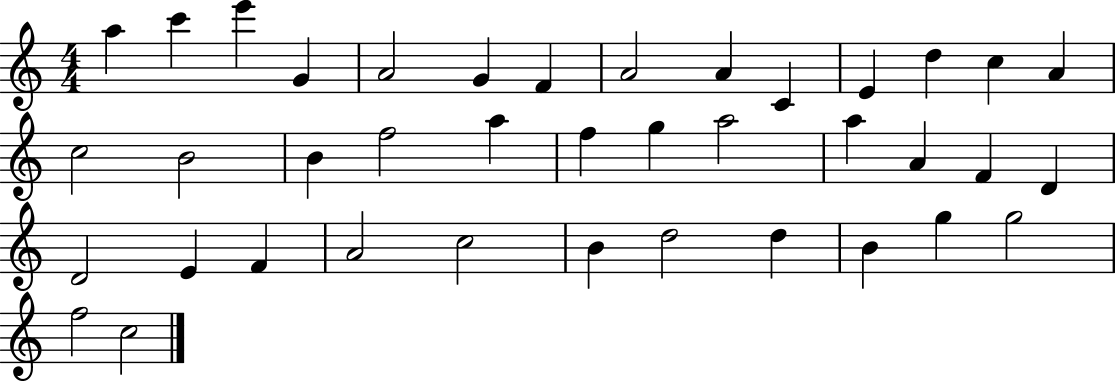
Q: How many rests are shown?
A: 0